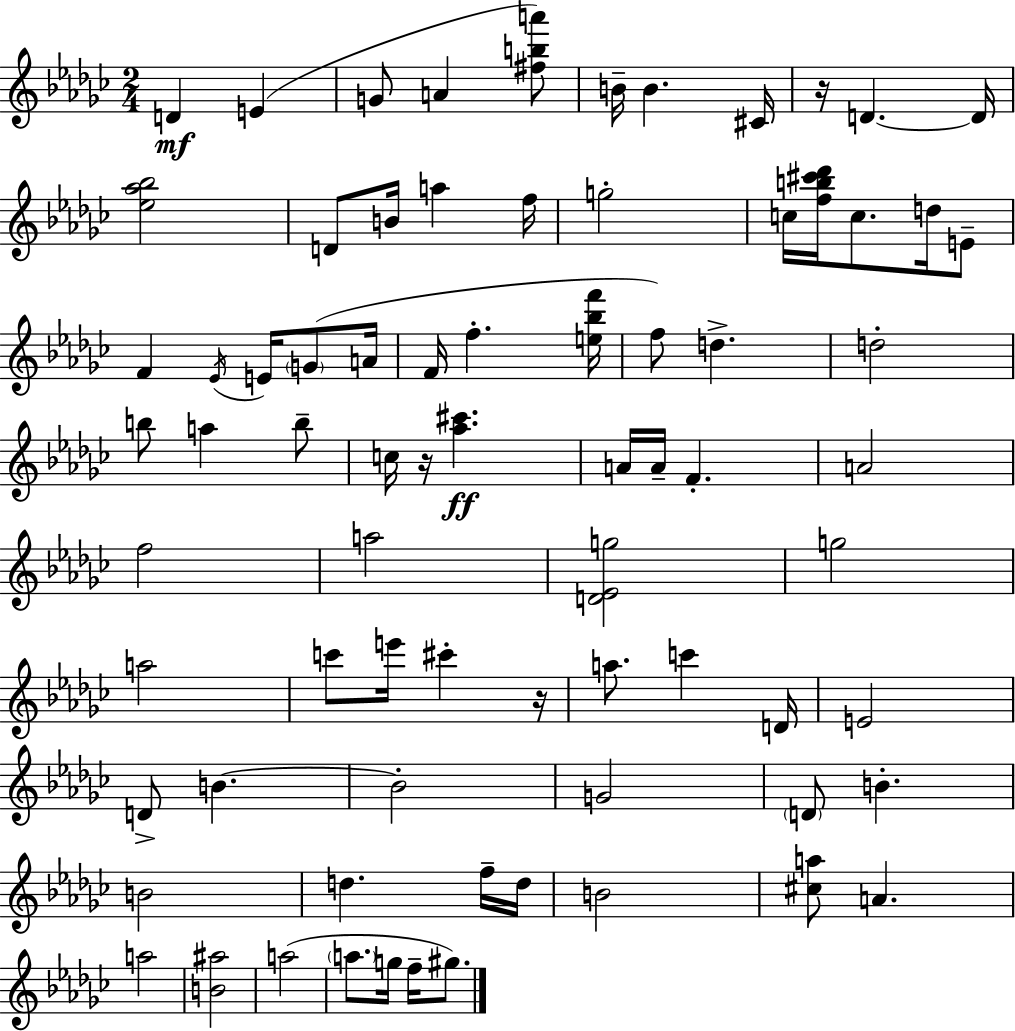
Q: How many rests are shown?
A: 3